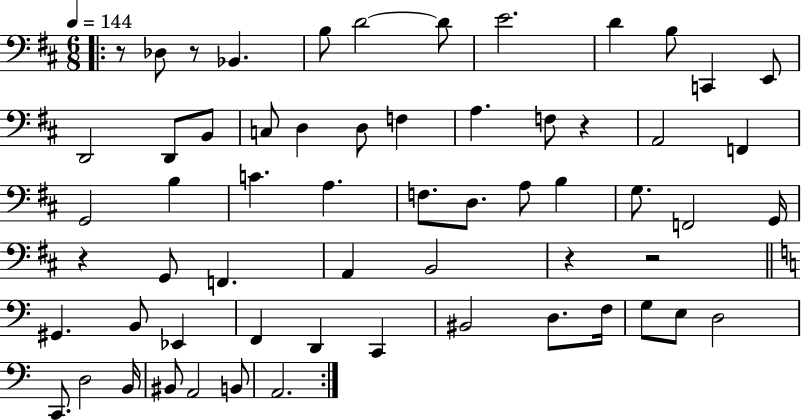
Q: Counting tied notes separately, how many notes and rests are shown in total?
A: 61